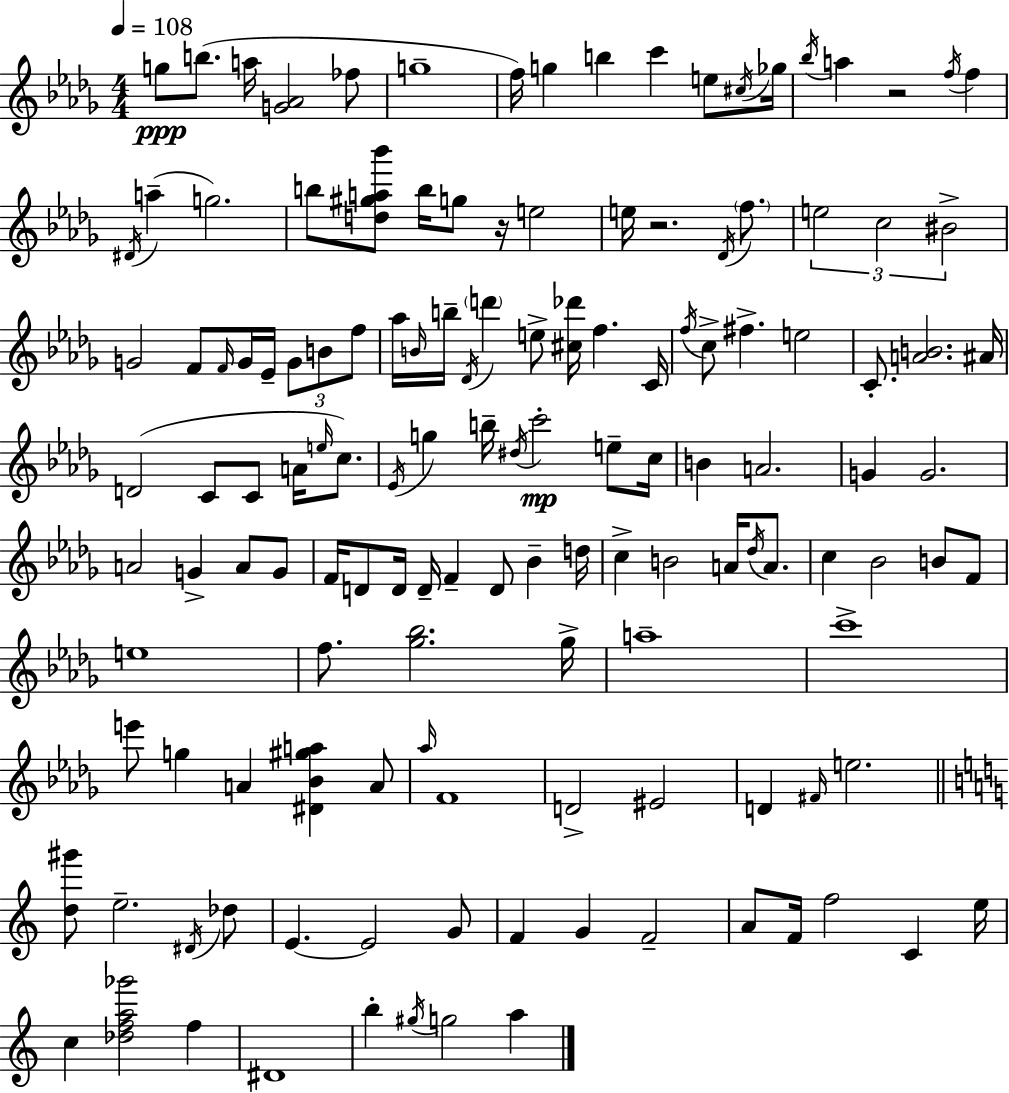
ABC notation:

X:1
T:
M:4/4
L:1/8
Q:1/4=108
K:Bbm
!ppp!=g (=b3/2 =a/2 [=G_A]4 _f | !tenuto!=g8 | f/2) =g2 =b2 c'2 =e {/^c/2} _g/2 | {/b/2} =a2 z4 {/f/2} f2 |
{/^D/2} (!tenuto!=a2 =g6) | =b [=d^g=a_b'] =b/2 =g z/2 =e4 | =e/2 z6 {/D/2} f3/2 | (3=e4 c4 !accent!^B4 |
=G4 F {F/2} =G/2 !tenuto!E/2 (3=G =B f | a/2 {=B/2} !tenuto!=b/2 {/D/2} =d'2 !accent!=e [^c_d']/2 f3 =C/2 | {/f/2} !accent!c !accent!^f3 =e4 | .C3/2 [=A=B]6 ^A/2 |
(=D4 C C =A/2 {=e/2} c3/2) | {/E/2} =g2 !tenuto!=b/2 {/^d/2} !mp!.c'4 !tenuto!=e c/2 | =B2 =A6 | =G2 =G6 |
=A4 !accent!=G2 =A =G | F/2 =D =D/2 !tenuto!=D/2 !tenuto!F2 =D !tenuto!B2 =d/2 | !accent!c2 =B4 =A/2 {/d/2} =A3/2 | c2 B4 =B F |
=e8 | f3/2 [gb]6 !accent!g/2 | !tenuto!=a8 | !accent!c'8 |
=e' =g2 =A2 [^DB^g=a]2 =A | {a/2} F8 | !accent!=D4 ^E4 | =D2 {^F/2} =e6 ||
K:C
[d^g'] !tenuto!e6 {/^D/2} _d | E3- E4 G | F2 G2 !tenuto!F4 | A F/2 f4 C2 e/2 |
c2 [_dfa_g']4 f2 | ^D8 | .b2 {/^g/2} =g4 a2 |]